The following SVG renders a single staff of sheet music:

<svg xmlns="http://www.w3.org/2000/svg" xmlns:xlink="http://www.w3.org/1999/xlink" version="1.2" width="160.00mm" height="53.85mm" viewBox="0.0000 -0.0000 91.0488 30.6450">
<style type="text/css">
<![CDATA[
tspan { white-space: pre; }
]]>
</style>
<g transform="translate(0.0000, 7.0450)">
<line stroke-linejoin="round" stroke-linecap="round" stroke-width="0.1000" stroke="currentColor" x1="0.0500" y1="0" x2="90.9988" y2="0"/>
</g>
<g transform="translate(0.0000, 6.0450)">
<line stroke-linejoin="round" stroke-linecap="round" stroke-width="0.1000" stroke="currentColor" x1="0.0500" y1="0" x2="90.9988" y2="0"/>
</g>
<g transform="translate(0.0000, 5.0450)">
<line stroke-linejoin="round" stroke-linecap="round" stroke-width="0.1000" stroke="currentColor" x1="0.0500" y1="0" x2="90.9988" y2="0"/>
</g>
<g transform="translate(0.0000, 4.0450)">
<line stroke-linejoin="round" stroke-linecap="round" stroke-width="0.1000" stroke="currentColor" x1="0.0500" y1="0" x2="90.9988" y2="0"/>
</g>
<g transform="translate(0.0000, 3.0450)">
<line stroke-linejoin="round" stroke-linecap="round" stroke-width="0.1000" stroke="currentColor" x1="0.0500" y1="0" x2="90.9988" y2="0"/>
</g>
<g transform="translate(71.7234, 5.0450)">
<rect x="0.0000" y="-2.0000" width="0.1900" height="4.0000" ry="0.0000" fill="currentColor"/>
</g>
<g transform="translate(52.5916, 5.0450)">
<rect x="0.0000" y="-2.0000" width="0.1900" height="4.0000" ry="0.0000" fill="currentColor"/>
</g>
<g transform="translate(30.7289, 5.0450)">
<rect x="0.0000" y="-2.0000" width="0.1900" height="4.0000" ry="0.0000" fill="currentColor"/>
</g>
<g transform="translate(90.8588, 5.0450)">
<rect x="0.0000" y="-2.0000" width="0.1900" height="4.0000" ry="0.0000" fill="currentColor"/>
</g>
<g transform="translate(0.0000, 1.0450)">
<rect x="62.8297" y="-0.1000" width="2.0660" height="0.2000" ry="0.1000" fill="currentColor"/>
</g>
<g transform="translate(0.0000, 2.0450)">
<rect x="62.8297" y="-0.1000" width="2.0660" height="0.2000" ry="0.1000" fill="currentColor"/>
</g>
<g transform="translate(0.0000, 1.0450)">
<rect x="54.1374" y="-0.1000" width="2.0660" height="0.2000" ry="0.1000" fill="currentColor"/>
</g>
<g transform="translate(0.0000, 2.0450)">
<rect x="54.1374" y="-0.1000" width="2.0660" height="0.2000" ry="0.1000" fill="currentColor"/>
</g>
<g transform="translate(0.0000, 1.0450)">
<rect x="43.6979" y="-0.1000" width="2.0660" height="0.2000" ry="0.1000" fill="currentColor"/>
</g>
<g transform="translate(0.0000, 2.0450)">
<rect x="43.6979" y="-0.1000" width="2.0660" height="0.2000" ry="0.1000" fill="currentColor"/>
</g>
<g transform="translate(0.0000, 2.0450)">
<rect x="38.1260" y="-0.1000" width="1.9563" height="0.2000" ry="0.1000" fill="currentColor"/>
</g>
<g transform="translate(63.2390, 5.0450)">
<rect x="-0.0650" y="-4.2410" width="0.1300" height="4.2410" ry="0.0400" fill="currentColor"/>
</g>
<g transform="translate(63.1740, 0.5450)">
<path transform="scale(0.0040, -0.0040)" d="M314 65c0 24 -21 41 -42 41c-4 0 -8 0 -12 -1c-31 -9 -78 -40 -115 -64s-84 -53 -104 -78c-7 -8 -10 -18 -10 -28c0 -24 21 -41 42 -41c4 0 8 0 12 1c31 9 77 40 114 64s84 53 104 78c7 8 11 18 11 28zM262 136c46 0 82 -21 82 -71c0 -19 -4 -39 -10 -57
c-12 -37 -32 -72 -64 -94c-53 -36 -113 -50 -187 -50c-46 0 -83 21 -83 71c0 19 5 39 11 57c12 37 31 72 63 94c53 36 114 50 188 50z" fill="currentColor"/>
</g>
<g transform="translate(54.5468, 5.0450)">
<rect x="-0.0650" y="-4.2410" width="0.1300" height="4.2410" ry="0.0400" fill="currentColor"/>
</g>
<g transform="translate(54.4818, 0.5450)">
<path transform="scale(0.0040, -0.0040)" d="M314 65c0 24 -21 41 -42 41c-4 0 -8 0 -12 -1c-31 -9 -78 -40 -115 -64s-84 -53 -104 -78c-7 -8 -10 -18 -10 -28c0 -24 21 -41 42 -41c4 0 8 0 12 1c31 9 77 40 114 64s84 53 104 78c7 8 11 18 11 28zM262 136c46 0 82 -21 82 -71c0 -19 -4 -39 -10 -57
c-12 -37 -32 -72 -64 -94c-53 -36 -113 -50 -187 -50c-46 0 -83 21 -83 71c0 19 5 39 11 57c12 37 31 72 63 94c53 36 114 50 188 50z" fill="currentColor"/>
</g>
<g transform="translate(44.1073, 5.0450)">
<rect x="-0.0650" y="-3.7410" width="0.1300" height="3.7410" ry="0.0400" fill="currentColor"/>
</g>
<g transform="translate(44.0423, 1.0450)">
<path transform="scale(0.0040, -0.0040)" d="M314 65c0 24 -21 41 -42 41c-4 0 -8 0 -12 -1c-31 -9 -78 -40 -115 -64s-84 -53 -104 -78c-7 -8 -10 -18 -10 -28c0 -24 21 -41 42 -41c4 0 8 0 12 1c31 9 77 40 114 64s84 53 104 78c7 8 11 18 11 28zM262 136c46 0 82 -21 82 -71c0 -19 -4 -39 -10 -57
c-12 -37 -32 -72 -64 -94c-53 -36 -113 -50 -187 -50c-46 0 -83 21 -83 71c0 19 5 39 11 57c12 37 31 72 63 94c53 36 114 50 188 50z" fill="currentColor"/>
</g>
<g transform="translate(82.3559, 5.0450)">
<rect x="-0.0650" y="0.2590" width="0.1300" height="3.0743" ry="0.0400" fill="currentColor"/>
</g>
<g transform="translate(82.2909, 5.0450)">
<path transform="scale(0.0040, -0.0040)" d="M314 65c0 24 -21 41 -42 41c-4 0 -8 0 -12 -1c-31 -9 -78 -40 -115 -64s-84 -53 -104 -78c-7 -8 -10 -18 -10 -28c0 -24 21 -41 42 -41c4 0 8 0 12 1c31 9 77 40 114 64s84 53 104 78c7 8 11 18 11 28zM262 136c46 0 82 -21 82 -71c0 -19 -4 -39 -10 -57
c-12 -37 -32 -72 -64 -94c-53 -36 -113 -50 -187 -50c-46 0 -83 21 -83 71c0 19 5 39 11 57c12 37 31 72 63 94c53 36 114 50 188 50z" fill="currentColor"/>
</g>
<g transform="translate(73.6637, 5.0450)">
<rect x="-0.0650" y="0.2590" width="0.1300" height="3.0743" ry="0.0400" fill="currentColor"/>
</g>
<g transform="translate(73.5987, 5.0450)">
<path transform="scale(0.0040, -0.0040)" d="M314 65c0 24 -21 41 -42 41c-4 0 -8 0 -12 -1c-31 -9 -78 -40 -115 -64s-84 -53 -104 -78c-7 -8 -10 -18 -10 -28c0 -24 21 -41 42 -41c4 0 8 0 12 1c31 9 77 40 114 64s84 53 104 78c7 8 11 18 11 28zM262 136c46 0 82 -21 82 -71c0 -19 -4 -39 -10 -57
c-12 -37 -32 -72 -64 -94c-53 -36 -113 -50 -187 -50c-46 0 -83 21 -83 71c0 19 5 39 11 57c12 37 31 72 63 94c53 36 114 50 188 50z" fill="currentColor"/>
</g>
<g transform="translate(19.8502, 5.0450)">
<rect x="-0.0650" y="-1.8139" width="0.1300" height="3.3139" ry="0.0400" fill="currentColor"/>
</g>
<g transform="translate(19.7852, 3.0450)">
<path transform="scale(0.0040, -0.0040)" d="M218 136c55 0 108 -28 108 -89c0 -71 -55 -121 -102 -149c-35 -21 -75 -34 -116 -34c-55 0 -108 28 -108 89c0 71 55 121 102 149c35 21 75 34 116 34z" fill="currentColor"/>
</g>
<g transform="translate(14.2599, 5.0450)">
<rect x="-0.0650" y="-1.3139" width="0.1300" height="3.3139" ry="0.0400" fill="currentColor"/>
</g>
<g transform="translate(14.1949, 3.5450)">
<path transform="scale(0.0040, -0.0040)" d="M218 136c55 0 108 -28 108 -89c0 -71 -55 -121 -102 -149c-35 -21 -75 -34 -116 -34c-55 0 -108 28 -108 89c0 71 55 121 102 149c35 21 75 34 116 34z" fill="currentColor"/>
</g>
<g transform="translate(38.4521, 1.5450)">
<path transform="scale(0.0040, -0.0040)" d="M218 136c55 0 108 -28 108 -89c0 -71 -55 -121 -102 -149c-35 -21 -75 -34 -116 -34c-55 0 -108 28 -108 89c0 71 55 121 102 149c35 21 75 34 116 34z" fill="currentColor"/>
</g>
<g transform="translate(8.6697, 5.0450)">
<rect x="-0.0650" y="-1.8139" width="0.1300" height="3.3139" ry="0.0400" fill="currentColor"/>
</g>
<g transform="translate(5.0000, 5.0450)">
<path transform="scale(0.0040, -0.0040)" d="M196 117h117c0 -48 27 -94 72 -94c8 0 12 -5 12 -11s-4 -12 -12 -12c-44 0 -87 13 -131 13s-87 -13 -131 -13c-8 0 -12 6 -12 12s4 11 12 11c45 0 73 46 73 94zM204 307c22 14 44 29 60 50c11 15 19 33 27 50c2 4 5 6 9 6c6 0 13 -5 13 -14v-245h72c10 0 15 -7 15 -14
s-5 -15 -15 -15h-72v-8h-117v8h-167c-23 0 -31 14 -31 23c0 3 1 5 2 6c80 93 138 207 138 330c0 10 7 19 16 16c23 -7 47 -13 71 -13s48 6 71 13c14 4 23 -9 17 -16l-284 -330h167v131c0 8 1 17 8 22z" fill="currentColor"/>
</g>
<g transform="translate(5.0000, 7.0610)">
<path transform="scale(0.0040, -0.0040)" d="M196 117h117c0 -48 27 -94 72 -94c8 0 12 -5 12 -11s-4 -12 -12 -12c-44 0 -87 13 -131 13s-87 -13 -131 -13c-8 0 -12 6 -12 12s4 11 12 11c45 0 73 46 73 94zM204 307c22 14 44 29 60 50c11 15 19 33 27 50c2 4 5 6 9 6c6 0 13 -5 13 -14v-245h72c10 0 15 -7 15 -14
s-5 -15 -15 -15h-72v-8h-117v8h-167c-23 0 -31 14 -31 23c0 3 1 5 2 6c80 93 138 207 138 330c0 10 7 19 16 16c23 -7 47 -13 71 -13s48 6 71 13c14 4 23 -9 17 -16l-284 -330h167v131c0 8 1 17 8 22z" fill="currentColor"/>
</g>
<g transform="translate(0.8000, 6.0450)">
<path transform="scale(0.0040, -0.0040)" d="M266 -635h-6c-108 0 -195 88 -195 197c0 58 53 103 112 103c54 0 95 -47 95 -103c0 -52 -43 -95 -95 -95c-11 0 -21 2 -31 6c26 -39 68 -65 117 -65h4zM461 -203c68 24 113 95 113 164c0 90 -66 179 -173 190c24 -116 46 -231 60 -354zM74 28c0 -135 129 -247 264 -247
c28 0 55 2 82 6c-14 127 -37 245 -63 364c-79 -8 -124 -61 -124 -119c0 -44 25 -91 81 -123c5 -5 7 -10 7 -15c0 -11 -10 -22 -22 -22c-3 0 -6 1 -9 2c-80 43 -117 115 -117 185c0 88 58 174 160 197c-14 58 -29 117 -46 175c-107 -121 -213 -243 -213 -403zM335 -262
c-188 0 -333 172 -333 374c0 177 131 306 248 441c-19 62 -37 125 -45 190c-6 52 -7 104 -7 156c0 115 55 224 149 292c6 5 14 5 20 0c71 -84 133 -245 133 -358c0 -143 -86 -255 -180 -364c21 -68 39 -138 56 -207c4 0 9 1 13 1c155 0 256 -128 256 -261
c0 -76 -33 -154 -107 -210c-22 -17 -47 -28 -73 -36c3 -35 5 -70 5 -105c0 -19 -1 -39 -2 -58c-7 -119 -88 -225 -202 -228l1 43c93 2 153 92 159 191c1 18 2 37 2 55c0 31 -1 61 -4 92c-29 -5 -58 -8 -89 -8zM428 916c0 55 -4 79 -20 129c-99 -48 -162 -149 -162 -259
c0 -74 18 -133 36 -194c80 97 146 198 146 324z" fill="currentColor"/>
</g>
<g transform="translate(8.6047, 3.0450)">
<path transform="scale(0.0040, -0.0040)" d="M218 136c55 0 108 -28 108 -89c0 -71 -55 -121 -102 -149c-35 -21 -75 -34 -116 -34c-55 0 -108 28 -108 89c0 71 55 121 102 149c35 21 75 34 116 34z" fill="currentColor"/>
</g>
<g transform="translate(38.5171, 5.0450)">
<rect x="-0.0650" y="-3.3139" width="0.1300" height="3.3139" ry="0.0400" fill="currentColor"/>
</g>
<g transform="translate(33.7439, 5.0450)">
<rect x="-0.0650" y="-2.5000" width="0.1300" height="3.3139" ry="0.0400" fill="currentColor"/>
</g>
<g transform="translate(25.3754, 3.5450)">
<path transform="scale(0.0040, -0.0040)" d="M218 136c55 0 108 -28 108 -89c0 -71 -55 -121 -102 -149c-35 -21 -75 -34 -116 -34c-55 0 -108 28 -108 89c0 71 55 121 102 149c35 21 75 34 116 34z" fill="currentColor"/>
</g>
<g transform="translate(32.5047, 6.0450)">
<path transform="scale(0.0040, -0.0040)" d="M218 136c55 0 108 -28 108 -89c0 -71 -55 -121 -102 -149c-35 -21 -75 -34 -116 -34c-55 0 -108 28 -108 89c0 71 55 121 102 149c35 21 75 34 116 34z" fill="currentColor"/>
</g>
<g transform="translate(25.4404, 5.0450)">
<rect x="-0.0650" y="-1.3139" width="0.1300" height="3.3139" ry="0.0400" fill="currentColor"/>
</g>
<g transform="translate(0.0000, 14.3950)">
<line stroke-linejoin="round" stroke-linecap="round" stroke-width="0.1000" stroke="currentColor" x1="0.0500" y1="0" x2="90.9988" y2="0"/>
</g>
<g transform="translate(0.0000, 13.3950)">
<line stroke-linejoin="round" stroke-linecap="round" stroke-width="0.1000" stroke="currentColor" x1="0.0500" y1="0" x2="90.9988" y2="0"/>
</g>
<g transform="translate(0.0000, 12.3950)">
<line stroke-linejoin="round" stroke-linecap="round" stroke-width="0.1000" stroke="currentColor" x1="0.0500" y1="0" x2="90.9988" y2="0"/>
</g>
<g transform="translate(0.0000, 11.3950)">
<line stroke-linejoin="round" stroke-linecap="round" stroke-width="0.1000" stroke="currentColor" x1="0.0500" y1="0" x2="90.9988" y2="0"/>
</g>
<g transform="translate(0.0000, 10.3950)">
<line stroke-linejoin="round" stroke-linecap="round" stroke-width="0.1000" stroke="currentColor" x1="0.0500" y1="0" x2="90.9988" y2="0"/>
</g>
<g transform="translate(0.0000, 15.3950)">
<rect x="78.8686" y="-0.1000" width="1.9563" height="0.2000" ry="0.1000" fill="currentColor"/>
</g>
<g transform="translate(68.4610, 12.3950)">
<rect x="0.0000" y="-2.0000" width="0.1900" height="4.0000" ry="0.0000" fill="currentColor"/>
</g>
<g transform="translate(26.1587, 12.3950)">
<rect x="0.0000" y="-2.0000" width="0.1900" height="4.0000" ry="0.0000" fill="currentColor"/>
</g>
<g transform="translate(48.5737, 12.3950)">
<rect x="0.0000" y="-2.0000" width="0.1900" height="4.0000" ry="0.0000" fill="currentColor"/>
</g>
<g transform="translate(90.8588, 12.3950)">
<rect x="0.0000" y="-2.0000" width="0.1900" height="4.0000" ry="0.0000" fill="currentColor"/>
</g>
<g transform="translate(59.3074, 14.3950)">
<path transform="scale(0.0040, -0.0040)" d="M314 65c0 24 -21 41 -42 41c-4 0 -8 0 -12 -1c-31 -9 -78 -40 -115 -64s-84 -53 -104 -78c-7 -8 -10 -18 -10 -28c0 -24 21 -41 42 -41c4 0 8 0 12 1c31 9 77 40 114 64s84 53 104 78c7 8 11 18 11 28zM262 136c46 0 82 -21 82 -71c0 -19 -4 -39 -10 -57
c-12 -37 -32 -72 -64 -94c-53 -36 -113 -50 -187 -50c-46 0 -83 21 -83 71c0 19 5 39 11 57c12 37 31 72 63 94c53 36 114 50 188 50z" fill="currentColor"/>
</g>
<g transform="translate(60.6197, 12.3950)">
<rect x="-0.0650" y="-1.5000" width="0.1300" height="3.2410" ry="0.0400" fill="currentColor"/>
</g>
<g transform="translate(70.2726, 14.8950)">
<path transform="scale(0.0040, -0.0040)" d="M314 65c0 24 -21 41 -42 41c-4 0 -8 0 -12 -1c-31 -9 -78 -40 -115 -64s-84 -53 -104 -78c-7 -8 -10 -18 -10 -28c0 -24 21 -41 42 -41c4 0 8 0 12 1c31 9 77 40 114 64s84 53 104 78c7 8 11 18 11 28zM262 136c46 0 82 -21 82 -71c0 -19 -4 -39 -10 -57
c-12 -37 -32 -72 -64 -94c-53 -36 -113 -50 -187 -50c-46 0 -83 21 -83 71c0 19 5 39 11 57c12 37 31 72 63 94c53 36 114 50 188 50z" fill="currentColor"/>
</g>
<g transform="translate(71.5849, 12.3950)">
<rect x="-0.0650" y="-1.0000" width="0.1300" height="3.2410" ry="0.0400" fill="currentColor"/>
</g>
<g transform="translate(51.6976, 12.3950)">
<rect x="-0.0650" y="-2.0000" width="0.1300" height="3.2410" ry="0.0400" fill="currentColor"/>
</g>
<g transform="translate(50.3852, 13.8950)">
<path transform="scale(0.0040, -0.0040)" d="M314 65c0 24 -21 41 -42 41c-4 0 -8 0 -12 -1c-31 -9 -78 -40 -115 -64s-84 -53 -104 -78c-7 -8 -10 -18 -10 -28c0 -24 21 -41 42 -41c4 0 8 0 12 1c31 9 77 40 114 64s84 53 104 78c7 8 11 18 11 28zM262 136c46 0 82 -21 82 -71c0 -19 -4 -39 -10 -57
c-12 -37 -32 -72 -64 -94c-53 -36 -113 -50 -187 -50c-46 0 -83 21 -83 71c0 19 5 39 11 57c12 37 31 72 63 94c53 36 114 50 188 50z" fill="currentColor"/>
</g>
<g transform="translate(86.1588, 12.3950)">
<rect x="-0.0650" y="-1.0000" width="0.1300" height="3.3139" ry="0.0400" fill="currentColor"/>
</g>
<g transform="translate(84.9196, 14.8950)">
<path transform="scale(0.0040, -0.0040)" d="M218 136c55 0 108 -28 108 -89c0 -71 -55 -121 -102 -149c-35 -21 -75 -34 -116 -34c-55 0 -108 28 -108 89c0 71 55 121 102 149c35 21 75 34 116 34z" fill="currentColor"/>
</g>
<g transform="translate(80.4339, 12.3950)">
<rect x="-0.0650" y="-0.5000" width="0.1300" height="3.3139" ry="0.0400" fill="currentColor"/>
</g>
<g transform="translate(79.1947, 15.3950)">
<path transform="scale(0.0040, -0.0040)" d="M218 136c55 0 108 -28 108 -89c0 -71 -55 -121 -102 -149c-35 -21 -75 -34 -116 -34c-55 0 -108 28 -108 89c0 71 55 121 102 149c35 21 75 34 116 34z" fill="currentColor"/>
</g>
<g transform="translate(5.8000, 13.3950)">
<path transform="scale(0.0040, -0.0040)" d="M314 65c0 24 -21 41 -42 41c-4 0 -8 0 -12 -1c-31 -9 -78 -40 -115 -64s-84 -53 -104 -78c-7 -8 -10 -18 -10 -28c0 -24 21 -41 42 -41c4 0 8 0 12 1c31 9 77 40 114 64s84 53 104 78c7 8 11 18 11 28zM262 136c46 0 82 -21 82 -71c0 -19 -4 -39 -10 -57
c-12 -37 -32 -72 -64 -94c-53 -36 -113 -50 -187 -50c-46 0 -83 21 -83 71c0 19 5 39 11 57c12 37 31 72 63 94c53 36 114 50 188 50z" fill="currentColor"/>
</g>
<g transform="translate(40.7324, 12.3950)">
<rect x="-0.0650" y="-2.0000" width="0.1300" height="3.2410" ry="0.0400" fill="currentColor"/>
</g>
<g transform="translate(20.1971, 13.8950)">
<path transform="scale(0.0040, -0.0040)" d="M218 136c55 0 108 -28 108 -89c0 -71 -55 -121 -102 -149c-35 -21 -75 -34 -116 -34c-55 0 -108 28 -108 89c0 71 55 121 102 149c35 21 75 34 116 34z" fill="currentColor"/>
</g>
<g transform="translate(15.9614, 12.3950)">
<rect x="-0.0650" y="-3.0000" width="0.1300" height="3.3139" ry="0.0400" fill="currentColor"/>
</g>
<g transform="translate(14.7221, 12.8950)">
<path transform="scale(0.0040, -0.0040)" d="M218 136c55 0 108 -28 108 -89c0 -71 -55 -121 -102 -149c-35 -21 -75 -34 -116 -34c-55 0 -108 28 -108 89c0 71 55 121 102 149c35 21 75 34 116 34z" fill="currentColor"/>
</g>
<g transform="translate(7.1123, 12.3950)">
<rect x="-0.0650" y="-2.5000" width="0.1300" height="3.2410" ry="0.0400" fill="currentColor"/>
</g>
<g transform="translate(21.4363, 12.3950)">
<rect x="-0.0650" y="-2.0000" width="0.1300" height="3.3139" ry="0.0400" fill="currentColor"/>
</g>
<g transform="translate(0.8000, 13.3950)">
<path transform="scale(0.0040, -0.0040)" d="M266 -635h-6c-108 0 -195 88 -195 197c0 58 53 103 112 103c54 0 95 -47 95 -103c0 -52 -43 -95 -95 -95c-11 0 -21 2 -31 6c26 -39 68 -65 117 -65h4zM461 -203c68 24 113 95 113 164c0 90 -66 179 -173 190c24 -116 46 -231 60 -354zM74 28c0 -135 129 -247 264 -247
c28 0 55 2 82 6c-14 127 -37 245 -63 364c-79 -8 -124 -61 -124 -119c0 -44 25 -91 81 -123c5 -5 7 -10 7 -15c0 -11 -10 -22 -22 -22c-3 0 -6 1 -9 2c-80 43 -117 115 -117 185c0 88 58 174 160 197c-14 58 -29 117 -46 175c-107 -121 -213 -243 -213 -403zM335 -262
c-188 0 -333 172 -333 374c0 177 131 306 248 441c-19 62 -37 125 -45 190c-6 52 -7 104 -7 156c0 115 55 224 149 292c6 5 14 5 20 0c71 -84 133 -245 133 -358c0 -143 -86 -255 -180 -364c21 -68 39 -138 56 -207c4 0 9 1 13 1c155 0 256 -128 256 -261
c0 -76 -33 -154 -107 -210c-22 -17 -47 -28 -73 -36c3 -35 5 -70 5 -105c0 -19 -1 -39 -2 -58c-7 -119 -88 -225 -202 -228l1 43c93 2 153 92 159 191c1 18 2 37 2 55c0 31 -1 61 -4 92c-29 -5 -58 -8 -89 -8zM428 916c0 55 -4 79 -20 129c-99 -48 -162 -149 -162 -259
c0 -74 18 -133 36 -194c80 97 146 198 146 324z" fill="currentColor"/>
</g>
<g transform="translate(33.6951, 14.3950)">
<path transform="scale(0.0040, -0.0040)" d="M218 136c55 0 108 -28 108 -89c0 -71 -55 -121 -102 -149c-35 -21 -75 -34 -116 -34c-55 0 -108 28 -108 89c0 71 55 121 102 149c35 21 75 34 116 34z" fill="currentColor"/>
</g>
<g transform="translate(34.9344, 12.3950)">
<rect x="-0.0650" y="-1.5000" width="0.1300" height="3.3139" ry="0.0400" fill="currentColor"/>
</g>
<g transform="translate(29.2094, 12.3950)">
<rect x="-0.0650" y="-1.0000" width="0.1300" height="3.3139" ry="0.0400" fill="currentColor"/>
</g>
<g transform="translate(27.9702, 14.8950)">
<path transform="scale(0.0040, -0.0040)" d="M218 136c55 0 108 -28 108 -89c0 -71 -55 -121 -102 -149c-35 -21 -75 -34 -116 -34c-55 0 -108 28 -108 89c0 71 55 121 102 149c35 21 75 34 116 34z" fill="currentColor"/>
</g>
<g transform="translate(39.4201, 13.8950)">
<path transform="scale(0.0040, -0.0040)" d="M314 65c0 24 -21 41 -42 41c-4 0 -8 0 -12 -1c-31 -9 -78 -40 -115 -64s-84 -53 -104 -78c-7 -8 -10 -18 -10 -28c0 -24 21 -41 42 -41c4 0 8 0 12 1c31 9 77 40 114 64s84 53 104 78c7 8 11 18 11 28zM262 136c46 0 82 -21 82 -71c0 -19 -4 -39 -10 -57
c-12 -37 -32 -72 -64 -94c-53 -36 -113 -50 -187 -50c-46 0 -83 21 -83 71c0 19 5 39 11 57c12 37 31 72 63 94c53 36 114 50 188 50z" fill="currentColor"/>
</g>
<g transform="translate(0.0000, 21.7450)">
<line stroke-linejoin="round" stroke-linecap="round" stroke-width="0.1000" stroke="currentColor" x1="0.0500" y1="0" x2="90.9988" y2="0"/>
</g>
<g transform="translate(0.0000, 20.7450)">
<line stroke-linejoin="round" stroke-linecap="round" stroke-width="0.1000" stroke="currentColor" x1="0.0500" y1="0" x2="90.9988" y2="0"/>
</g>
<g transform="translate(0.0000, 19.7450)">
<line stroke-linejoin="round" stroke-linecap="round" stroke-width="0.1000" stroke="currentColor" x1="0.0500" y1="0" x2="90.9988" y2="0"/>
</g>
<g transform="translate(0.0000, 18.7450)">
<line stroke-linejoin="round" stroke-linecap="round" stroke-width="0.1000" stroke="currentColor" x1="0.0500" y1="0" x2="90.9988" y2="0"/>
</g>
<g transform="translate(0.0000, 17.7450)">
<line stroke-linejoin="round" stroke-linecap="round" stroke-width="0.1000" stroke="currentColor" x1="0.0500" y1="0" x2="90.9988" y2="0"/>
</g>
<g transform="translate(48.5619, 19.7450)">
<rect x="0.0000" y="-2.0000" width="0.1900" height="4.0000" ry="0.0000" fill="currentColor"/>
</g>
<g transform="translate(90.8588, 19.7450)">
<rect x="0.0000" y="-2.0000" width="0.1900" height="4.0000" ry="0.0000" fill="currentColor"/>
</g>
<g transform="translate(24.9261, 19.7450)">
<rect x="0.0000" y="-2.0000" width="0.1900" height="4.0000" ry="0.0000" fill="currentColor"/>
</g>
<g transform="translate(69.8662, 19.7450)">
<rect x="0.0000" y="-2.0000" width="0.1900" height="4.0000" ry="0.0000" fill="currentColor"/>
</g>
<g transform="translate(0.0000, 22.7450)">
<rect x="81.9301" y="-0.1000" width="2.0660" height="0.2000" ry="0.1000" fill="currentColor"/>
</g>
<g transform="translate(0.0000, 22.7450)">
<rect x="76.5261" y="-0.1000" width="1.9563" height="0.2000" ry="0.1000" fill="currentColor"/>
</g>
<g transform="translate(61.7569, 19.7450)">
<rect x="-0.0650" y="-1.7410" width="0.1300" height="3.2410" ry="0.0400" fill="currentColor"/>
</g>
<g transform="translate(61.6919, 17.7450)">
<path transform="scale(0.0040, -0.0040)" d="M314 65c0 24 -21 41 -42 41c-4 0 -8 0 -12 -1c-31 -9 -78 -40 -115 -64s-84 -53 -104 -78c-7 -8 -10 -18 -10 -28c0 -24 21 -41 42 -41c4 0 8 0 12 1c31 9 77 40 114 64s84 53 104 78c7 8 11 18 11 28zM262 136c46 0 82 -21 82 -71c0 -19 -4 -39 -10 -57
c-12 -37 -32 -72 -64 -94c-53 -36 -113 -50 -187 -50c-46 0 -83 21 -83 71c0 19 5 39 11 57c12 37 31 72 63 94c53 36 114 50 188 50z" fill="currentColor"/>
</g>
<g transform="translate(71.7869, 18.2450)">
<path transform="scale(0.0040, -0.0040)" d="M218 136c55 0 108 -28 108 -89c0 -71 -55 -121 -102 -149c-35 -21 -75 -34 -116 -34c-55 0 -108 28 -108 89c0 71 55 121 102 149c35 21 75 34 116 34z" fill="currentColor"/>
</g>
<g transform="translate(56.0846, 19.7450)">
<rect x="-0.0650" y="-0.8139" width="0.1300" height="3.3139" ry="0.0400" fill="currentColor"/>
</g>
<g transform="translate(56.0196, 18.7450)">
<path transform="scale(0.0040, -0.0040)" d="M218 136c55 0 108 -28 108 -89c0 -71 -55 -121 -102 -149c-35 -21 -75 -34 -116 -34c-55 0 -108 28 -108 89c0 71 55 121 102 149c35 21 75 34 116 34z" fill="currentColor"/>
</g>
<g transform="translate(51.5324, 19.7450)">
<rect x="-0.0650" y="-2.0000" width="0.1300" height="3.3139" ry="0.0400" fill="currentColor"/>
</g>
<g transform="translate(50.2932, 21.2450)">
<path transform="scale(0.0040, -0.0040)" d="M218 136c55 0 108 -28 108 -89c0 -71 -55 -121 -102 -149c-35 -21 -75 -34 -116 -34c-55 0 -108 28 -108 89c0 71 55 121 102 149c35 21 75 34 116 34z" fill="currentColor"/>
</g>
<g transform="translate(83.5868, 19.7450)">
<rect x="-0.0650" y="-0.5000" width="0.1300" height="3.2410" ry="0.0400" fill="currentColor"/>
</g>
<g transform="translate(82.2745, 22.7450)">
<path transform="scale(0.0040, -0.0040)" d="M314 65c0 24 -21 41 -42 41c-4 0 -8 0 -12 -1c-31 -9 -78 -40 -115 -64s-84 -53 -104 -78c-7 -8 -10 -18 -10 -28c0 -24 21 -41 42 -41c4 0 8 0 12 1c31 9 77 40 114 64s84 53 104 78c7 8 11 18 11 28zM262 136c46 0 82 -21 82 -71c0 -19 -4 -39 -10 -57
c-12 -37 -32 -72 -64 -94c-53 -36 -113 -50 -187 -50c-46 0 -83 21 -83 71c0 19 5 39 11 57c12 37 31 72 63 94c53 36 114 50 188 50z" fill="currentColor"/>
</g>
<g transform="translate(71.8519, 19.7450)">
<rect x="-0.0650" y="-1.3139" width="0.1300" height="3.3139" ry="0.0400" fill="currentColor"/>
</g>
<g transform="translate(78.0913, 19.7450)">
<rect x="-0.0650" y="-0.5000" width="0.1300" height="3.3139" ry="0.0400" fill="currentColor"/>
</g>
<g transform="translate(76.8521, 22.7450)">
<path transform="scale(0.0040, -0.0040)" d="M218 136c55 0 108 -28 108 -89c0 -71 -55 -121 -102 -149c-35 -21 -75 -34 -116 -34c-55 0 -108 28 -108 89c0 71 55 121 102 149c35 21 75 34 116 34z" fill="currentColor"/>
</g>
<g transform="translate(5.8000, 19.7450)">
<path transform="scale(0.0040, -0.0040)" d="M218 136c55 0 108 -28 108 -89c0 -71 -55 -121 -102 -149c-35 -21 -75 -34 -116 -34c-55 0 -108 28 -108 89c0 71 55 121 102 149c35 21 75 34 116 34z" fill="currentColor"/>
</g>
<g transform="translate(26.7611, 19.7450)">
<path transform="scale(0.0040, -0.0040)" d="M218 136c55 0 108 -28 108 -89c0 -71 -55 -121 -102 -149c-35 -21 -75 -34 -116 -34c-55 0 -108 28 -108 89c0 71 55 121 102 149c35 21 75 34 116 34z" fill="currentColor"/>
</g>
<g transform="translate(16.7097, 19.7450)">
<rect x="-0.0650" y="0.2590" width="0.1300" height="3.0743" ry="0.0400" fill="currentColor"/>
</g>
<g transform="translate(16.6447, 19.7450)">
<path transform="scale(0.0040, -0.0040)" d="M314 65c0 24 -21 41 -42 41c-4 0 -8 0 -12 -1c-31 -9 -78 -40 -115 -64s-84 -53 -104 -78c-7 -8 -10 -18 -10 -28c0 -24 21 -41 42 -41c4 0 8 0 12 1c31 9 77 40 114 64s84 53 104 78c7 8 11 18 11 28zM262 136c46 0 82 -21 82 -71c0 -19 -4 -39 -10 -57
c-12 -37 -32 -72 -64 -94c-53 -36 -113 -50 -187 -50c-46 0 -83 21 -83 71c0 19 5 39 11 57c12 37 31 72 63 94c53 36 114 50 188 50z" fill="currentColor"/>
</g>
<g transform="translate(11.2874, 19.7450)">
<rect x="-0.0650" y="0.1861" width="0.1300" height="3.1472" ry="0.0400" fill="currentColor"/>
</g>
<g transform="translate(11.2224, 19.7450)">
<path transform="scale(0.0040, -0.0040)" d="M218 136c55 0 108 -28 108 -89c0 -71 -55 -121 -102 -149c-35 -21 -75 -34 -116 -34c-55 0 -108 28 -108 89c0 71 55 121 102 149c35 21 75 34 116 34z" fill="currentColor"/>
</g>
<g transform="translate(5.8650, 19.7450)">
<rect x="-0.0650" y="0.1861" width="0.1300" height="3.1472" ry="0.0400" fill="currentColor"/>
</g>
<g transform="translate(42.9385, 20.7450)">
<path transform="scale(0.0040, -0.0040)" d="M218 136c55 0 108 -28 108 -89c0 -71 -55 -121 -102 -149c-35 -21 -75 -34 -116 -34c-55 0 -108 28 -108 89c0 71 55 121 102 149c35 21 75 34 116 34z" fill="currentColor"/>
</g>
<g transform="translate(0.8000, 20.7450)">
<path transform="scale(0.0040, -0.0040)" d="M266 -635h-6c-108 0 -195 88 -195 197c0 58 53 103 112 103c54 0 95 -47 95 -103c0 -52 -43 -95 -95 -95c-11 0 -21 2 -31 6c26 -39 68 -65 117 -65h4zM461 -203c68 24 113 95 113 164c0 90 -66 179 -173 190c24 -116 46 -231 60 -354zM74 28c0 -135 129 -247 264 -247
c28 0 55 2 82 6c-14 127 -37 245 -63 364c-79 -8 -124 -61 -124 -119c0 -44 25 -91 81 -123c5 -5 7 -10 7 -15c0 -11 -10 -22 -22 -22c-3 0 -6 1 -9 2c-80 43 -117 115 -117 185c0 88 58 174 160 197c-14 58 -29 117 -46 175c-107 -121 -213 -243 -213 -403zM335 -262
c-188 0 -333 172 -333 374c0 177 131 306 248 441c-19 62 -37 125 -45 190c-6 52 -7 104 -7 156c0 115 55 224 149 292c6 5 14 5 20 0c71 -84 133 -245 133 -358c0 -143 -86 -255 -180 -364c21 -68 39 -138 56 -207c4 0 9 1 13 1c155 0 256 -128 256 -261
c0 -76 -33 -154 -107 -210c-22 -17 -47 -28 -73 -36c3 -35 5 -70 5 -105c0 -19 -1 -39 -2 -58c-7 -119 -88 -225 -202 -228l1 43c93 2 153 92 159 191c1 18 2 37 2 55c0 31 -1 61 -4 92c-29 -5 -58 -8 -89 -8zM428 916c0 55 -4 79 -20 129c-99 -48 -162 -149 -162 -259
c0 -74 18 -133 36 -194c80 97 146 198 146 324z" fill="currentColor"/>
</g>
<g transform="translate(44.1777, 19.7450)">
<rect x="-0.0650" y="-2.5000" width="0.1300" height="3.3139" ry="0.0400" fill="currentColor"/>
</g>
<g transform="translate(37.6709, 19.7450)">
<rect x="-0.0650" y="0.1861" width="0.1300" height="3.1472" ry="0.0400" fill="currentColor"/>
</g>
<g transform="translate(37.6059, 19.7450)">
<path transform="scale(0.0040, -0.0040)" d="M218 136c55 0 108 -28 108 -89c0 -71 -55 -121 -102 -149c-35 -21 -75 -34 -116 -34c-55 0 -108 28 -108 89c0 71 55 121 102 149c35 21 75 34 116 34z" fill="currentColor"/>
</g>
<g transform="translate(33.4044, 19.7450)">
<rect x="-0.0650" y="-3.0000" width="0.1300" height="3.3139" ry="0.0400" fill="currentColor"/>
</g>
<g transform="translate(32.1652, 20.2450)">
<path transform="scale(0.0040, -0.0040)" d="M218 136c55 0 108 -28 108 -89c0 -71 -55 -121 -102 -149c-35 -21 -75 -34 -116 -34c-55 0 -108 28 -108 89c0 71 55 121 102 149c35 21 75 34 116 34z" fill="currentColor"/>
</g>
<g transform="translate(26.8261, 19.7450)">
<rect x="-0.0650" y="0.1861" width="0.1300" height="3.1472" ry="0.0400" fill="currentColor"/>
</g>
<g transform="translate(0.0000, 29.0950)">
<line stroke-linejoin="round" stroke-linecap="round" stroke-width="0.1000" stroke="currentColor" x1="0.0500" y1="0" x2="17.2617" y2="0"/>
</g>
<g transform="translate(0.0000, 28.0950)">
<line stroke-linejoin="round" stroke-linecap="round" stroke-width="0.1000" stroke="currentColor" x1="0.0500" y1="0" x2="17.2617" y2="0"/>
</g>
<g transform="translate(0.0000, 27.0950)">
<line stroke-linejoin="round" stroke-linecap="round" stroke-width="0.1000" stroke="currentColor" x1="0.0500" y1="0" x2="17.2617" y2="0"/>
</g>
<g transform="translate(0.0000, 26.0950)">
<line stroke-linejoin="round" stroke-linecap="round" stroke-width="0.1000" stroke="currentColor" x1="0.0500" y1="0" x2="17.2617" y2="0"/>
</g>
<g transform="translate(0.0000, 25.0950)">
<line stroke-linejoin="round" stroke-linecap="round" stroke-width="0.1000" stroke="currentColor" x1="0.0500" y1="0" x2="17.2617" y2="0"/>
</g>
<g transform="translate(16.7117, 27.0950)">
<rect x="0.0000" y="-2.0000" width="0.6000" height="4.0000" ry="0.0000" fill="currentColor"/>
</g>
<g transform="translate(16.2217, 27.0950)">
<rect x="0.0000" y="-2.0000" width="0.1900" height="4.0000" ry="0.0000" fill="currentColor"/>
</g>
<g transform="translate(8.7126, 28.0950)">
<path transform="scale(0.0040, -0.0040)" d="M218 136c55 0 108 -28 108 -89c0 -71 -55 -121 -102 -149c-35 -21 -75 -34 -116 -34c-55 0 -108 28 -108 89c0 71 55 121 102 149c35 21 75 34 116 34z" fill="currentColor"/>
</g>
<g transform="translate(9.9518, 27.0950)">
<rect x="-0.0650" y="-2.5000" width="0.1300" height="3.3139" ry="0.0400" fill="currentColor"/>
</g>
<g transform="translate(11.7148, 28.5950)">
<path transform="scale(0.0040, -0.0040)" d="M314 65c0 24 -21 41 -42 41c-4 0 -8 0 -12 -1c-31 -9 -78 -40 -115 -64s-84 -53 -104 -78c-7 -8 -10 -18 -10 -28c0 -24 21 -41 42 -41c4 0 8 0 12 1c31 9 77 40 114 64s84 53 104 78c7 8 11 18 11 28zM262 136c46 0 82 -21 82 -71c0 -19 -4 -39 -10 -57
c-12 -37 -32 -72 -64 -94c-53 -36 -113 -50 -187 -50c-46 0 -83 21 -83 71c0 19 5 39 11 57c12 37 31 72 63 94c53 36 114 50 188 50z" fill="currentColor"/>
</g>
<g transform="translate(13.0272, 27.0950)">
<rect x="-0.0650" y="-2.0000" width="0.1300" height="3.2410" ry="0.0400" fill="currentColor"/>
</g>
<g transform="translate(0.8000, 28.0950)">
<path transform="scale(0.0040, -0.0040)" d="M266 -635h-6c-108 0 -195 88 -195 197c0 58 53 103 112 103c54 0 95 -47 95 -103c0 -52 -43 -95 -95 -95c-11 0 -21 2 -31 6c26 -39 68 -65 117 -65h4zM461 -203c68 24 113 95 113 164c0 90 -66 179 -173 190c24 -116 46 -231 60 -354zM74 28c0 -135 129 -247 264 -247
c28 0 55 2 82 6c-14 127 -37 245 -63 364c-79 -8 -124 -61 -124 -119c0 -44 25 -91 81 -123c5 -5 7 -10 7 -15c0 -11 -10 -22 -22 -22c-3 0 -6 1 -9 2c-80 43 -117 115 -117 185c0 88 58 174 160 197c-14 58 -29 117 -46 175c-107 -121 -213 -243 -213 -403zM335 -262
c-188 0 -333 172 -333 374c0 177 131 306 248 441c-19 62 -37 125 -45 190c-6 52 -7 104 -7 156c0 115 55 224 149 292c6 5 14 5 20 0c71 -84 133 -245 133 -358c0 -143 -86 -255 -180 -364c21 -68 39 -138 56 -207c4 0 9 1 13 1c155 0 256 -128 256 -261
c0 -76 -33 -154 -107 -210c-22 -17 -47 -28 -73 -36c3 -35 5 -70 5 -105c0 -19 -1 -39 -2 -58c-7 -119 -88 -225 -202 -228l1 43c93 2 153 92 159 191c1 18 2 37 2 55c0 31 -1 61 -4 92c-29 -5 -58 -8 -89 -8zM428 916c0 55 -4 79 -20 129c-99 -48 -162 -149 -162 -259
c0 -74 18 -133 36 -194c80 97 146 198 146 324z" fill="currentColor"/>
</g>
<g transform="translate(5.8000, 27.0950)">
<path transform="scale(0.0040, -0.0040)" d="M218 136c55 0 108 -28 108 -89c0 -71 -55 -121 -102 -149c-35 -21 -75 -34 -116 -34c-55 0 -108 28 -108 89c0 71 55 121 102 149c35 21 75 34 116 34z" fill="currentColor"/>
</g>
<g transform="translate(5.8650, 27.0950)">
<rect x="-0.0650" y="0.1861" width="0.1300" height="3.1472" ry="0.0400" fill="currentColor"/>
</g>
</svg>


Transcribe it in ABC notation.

X:1
T:
M:4/4
L:1/8
K:C
f2 e2 f2 e2 | G2 b2 c'4 | d'4 d'4 | B4 B4 |
G4 A2 F2 | D2 E2 F4 | F4 E4 | D4 C2 D2 |
B2 B2 B4 | B2 A2 B2 G2 | F2 d2 f4 | e2 C2 C4 |
B2 G2 F4 |]